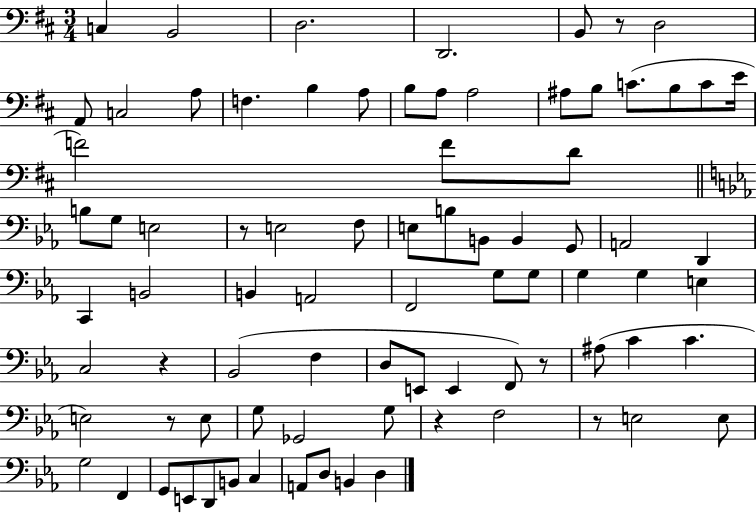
X:1
T:
M:3/4
L:1/8
K:D clef=bass
=C,2 B,,4 | D,6 | D,,6 | B,, z D,4 |
A,, =C,4 A, | =F,3 B,2 A, | B, A, A,4 | ^A, B, (=C3/2 B, =C E/2 |
=F4) =F D ||
K:Eb clef=bass
=B, G, =E,4 | z =E,4 F, | =E, =B, =B,, =B,,2 G,, | =A,,4 D,,2 |
C,,2 =B,,4 | =B,,2 =A,,4 | F,,4 G, G, | G,2 G,2 =E,2 |
C,4 z2 | (B,,4 F,2 | D, =E,, =E,,2 F,,) z | (^A, C2 C3 |
=E,4) z =E, | G, _G,,4 =G, | z2 F,4 | z =E,4 =E, |
G,4 F,,2 | G,, =E,, D,, =B,, C,2 | =A,, D, =B,,2 D,2 |]